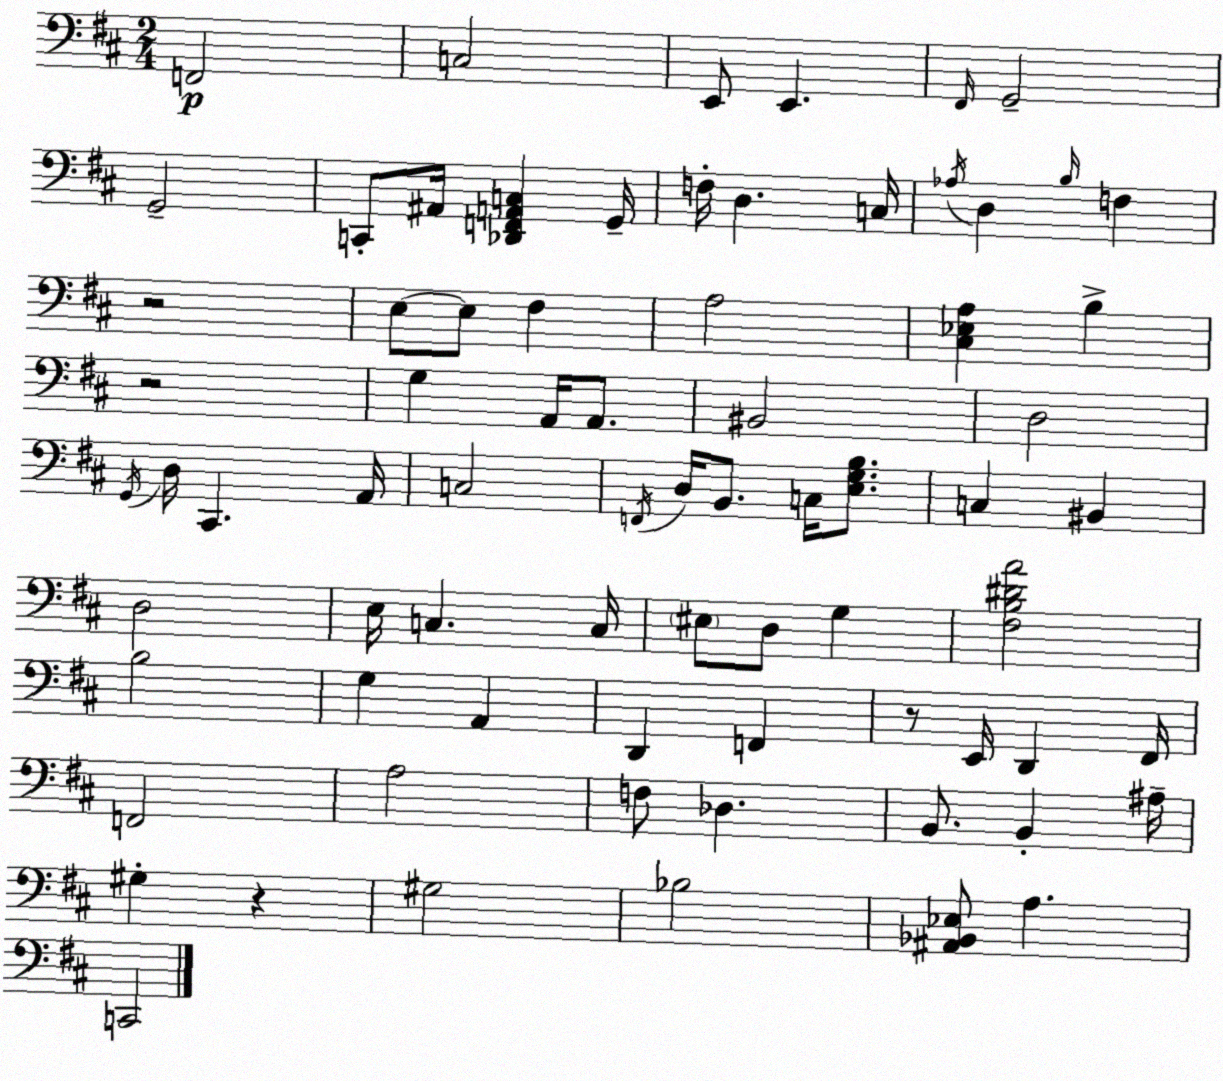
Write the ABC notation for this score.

X:1
T:
M:2/4
L:1/8
K:D clef=bass
!p!=F,,4 | =C,4 | E,, E,,3 | {F,,/2} !tenuto!G,,4 |
!tenuto!G,,4 | .=C,, ^A,,/2 [_D,,=F,,=A,,=C,]2 !tenuto!G,,/2 | .=F,/2 D,3 =C,/2 | {/_A,/2} D,2 {B,/2} =F,2 |
z4 | E,- E, F,2 | A,4 | [C,_E,A,]2 !accent!B,2 |
z4 | G,2 A,,/2 A,,3/2 | ^B,,4 | D,4 |
{/G,,/2} D,/2 C,,3 A,,/2 | =C,4 | {/=F,,/2} D,/2 B,,3/2 =C,/2 [E,G,B,]3/2 | =C,2 ^B,,2 |
D,4 | E,/2 =C,3 =C,/2 | ^E, D, G,2 | [F,B,^DA]4 |
B,4 | G,2 A,,2 | D,,2 =F,,2 | z E,,/2 D,,2 F,,/2 |
=F,,4 | A,4 | =F, _D,3 | B,,3/2 .B,,2 !tenuto!^A,/2 |
.^G,2 z2 | ^G,4 | _B,4 | [^A,,_B,,_E,] =A,3 |
=C,,4 |]